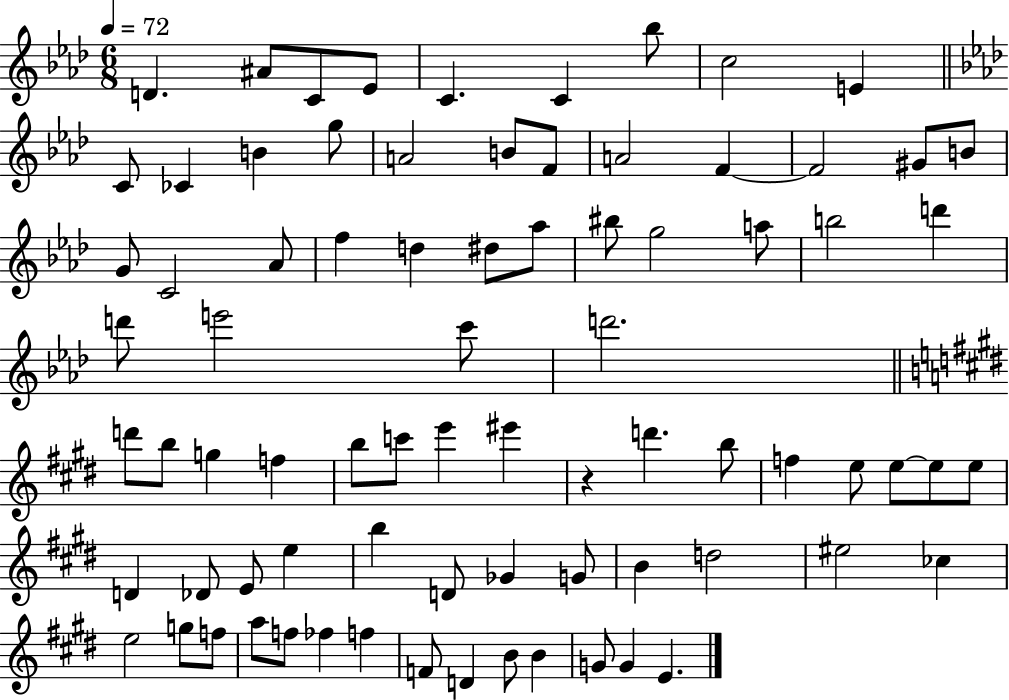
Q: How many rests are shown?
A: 1